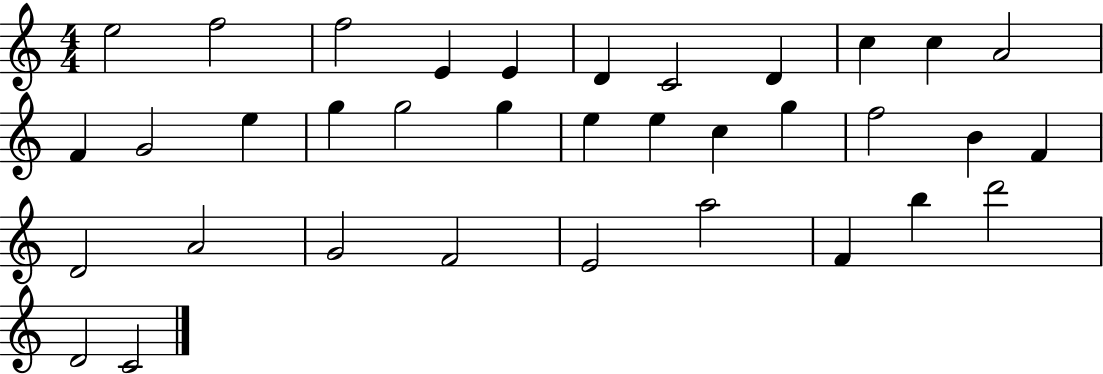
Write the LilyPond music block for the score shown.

{
  \clef treble
  \numericTimeSignature
  \time 4/4
  \key c \major
  e''2 f''2 | f''2 e'4 e'4 | d'4 c'2 d'4 | c''4 c''4 a'2 | \break f'4 g'2 e''4 | g''4 g''2 g''4 | e''4 e''4 c''4 g''4 | f''2 b'4 f'4 | \break d'2 a'2 | g'2 f'2 | e'2 a''2 | f'4 b''4 d'''2 | \break d'2 c'2 | \bar "|."
}